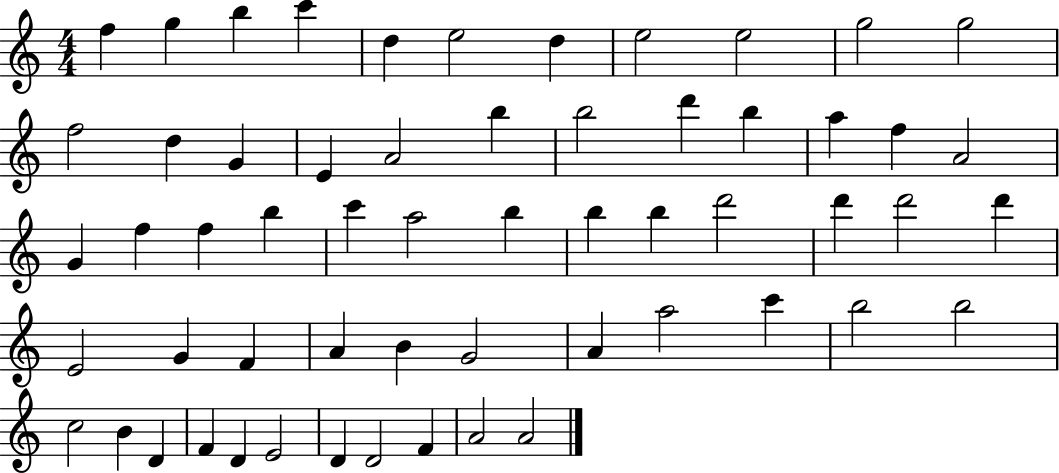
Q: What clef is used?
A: treble